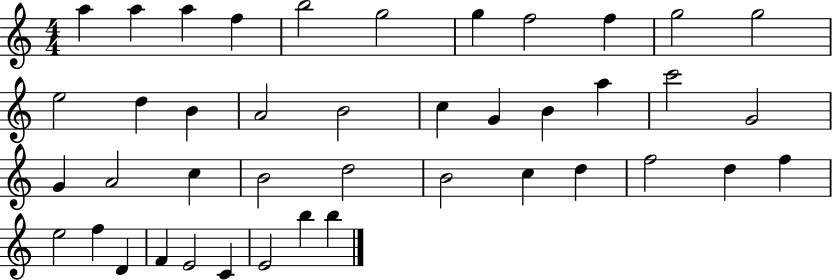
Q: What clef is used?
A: treble